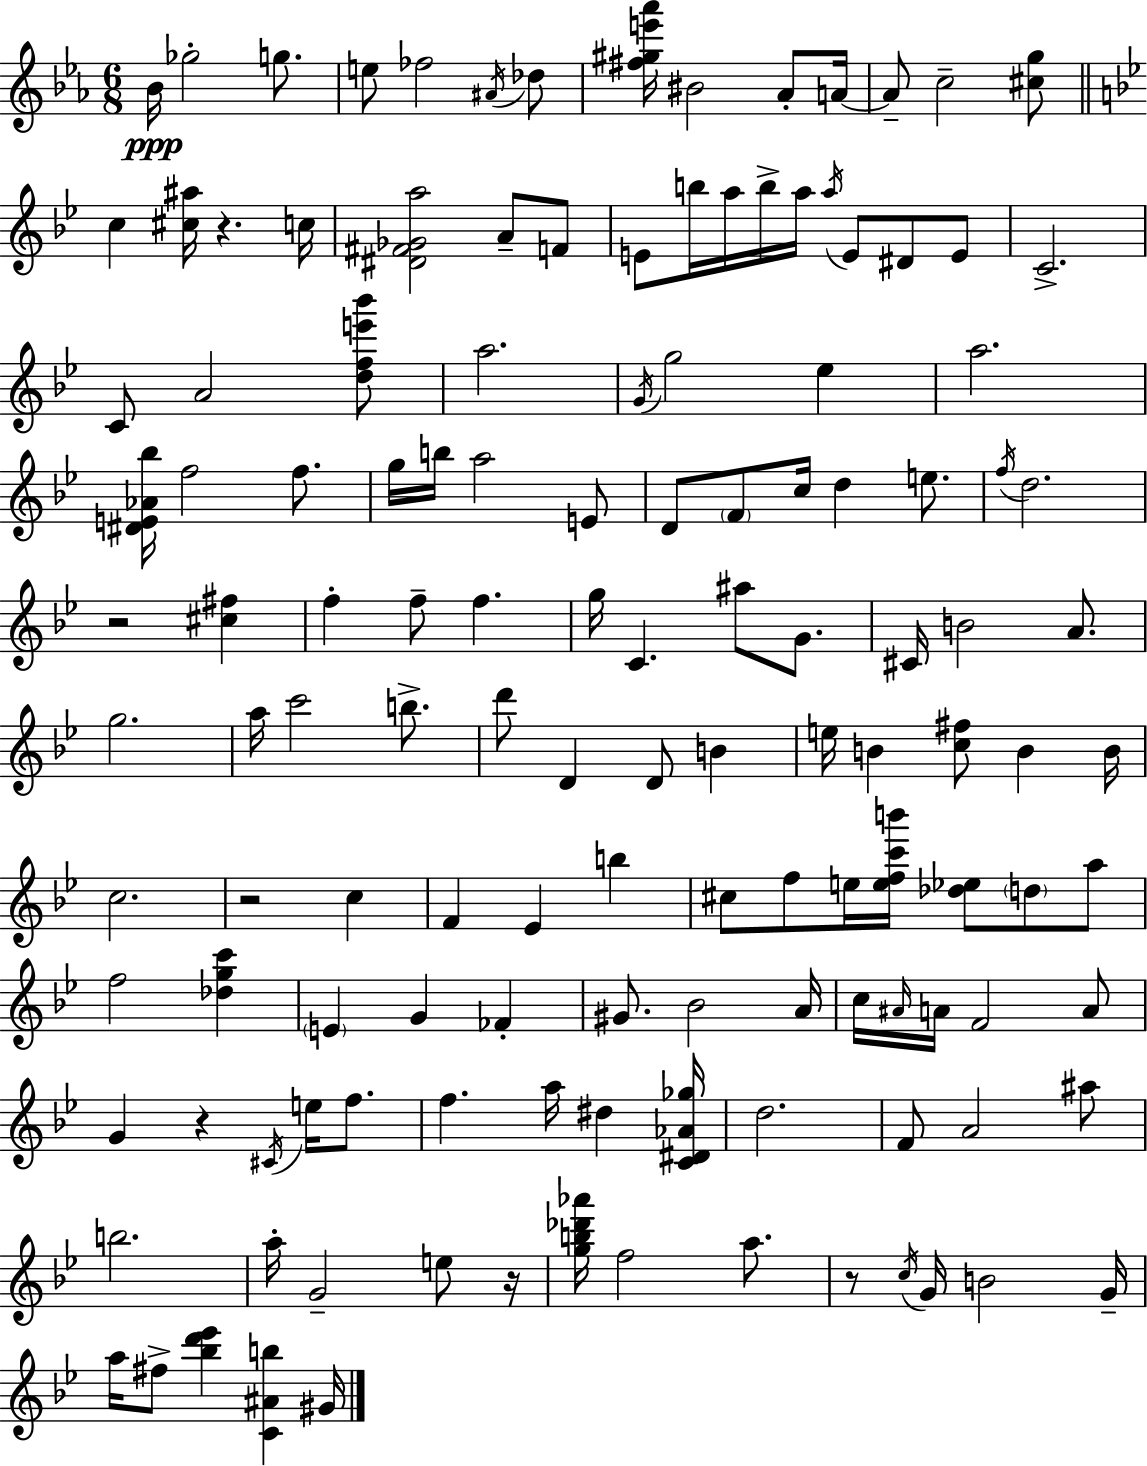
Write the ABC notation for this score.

X:1
T:
M:6/8
L:1/8
K:Eb
!ppp!B/2 ._g4 =g3/2 | =e _f4 {/^A/2} _d | [^f^g=e'a']/2 ^B4 .A =A/2- | !tenuto!=A !tenuto!c4 [^cg] ||
K:Bb
c2 [^c^a]/2 z3 =c/2 | [^D^F_Ga]4 !tenuto!A =F | =E =b/2 a/2 !accent!=b/2 a/2 {/a/2} =E ^D =E | !accent!C6 |
C A4 [df=e'b'] | a6 | {/G/2} g4 e2 | a6 |
[^D=E_Ab]/2 f4 f3/2 | g/2 =b/2 a4 =E | D F c/2 d2 =e3/2 | {/f/2} d6 |
z4 [^c^f]2 | .f2 !tenuto!f f3 | g/2 C3 ^a G3/2 | ^C/2 =B4 A3/2 |
g6 | a/2 c'4 !accent!=b3/2 | d' D2 D =B2 | =e/2 =B2 [c^f] =B2 =B/2 |
c6 | z4 c2 | F2 E2 =b2 | ^c f =e/2 [=ef=c'=b']/2 [_d_e] =d a |
f4 [_dgc']2 | =E2 G2 ._F2 | ^G3/2 B4 A/2 | c/2 {^A/2} =A/2 F4 =A |
G2 z2 {/^C/2} =e/2 f3/2 | f3 a/2 ^d2 [C^D_A_g]/2 | d6 | F A4 ^a |
=b6 | .a/2 !tenuto!G4 =e z/2 | [g=b_d'_a']/2 f4 =a3/2 | z {/c/2} G/2 =B4 !tenuto!G/2 |
a/2 !accent!^f [bd'e']2 [C^A=b]2 ^G/2 |]